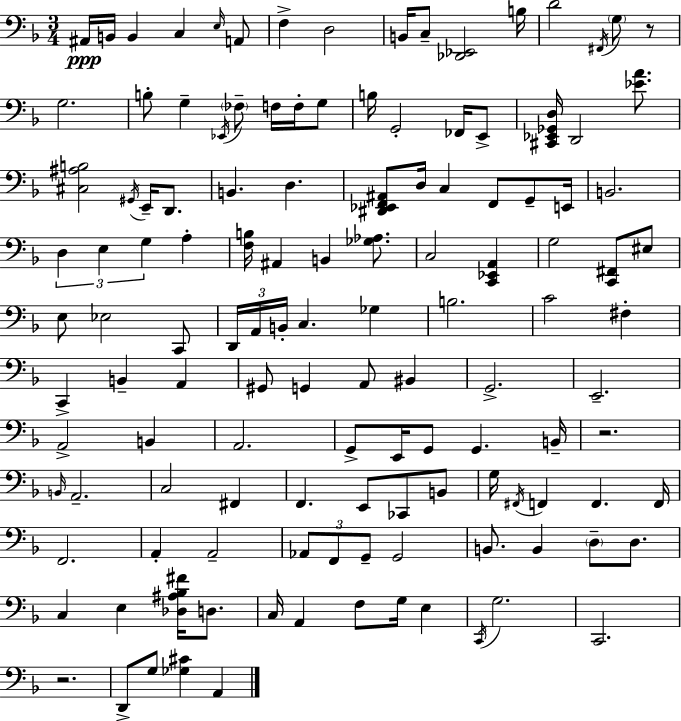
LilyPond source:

{
  \clef bass
  \numericTimeSignature
  \time 3/4
  \key d \minor
  ais,16\ppp b,16 b,4 c4 \grace { e16 } a,8 | f4-> d2 | b,16 c8-- <des, ees,>2 b16 | d'2 \acciaccatura { fis,16 } \parenthesize g8 r8 | \break g2. | b8-. g4-- \acciaccatura { ees,16 } \parenthesize fes8-- f16 f16-. g8 | b16 g,2-. fes,16 e,8-> | <cis, ees, ges, d>16 d,2 <ees' a'>8. | \break <cis ais b>2 \acciaccatura { gis,16 } e,16-- d,8. | b,4. d4. | <dis, ees, f, ais,>8 d16 c4 f,8 g,8-- e,16 | b,2. | \break \tuplet 3/2 { d4 e4 g4 } a4-. | <f b>16 ais,4 b,4 <ges aes>8. | c2 <c, ees, a,>4 | g2 <c, fis,>8 eis8 | \break e8 ees2 c,8 | \tuplet 3/2 { d,16 a,16 b,16-. } c4. ges4 | b2. | c'2 fis4-. | \break c,4-> b,4-- a,4 | gis,8 g,4 a,8 bis,4 | g,2.-> | e,2.-- | \break a,2-> b,4 | a,2. | g,8-> e,16 g,8 g,4. b,16-- | r2. | \break \grace { b,16 } a,2.-- | c2 fis,4 | f,4. e,8 ces,8 b,8 | g16 \acciaccatura { fis,16 } f,4 f,4. f,16 | \break f,2. | a,4-. a,2-- | \tuplet 3/2 { aes,8 f,8 g,8-- } g,2 | b,8. b,4 \parenthesize d8-- d8. | \break c4 e4 <des ais bes fis'>16 d8. | c16 a,4 f8 g16 e4 | \acciaccatura { c,16 } g2. | c,2. | \break r2. | d,8-> g8 <ges cis'>4 a,4 | \bar "|."
}